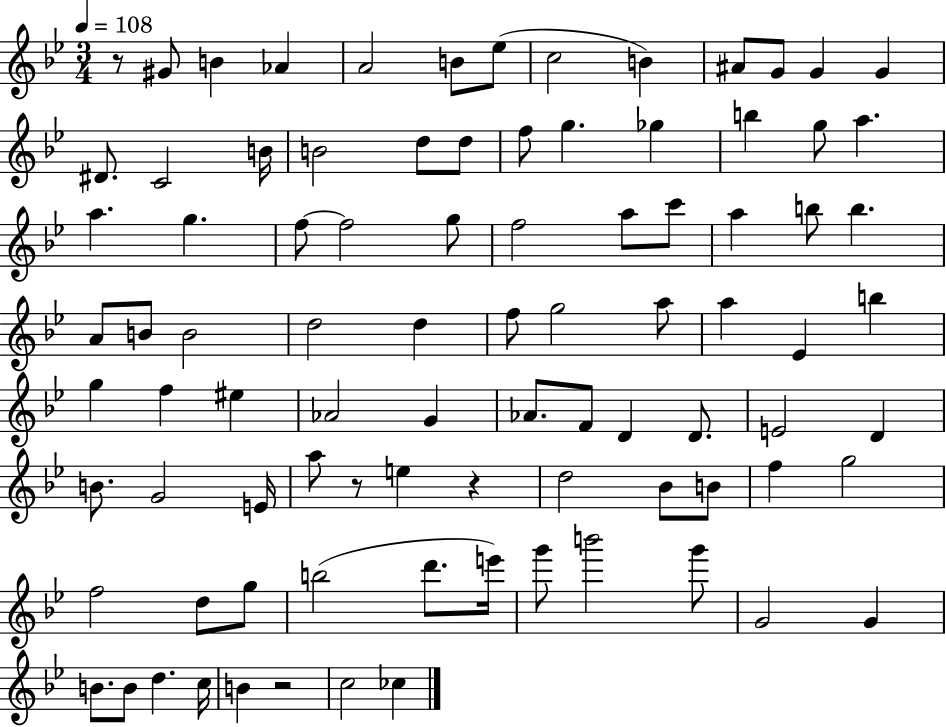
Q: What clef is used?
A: treble